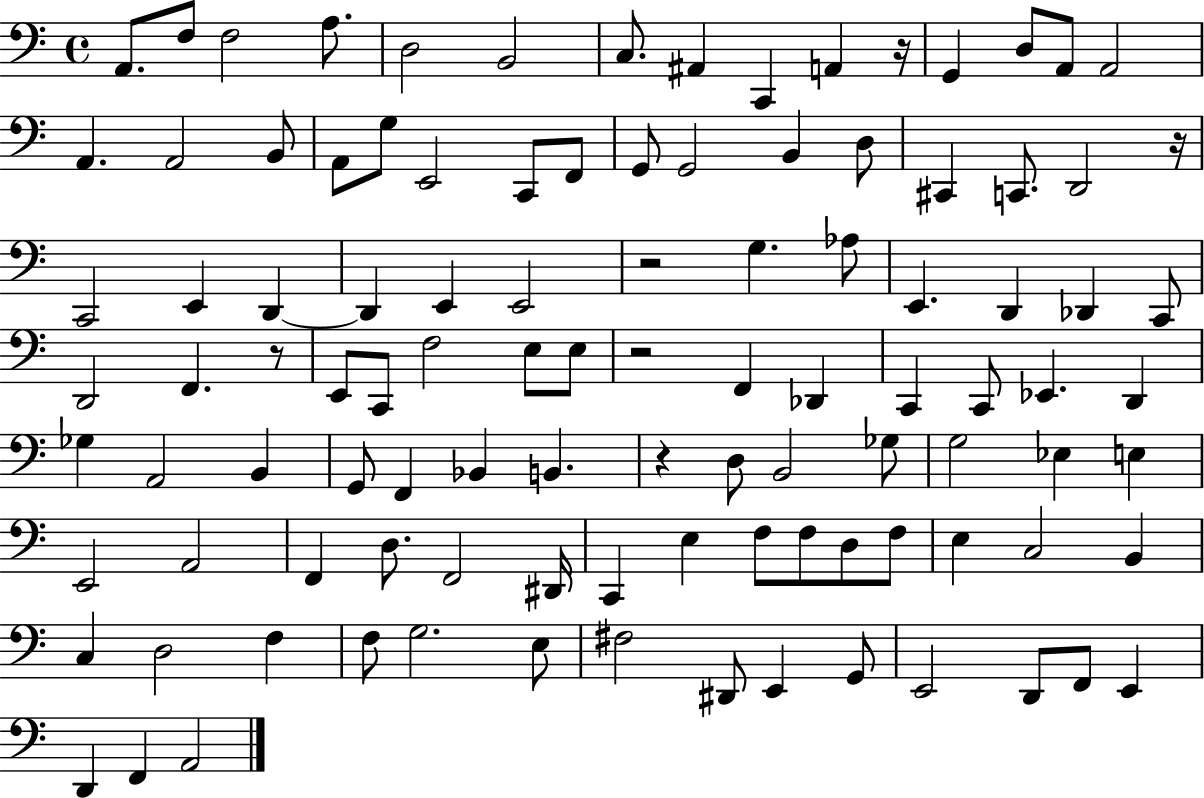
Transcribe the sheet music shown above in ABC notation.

X:1
T:
M:C
L:1/8
K:C clef=bass
A,,3/2 F, F,4 A,3/2 | D,4 B,,4 | C,3/2 ^A,,2 C,,2 =A,,2 z/2 | G,,2 D, A,, A,,4 |
A,,3 A,,4 B,, | A,, G, E,,4 C,, F,, | G,, G,,4 B,,2 D, | ^C,,2 =C,,3/2 D,,4 z/2 |
C,,4 E,,2 D,,2- | D,,2 E,,2 E,,4 | z4 G,3 _A, | E,,3 D,,2 _D,,2 C,, |
D,,4 F,,3 z | E,, C,, F,4 E, E, | z4 F,,2 _D,,2 | C,,2 C,, _E,,3 D,,2 |
_G,2 A,,4 B,,2 | G,, F,,2 _B,,2 =B,,3 | z2 D, B,,4 _G, | G,4 _E,2 =E,2 |
E,,4 A,,4 | F,,2 D,3/2 F,,4 ^D,,/2 | C,,2 E,2 F, F, D, F, | E,2 C,4 B,,2 |
C,2 D,4 F,2 | F, G,6 E, | ^F,4 ^D,, E,,2 G,, | E,,4 D,, F,, E,,2 |
D,,2 F,,2 A,,4 |]